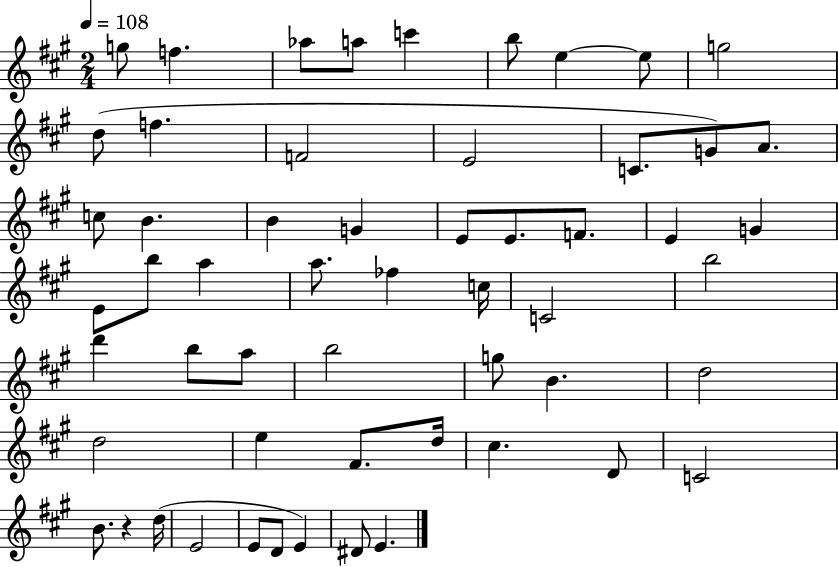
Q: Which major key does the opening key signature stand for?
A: A major